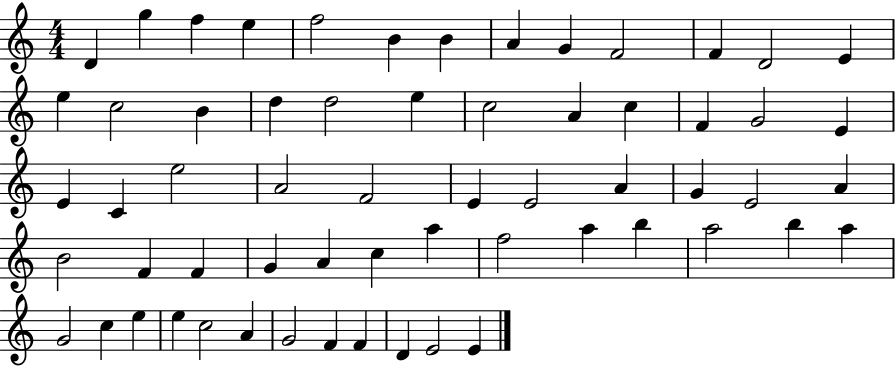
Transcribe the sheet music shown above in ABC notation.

X:1
T:
M:4/4
L:1/8
K:C
D2 g2 f2 e2 | f4 B2 B2 | A2 G2 F4 | F2 D4 E2 |
e2 c4 B2 | d2 d4 e2 | c4 A2 c2 | F2 G4 E2 |
E2 C2 e4 | A4 F4 | E2 E4 A2 | G2 E4 A2 |
B4 F2 F2 | G2 A2 c2 a2 | f4 a2 b2 | a4 b2 a2 |
G4 c2 e2 | e2 c4 A2 | G4 F2 F2 | D2 E4 E2 |]